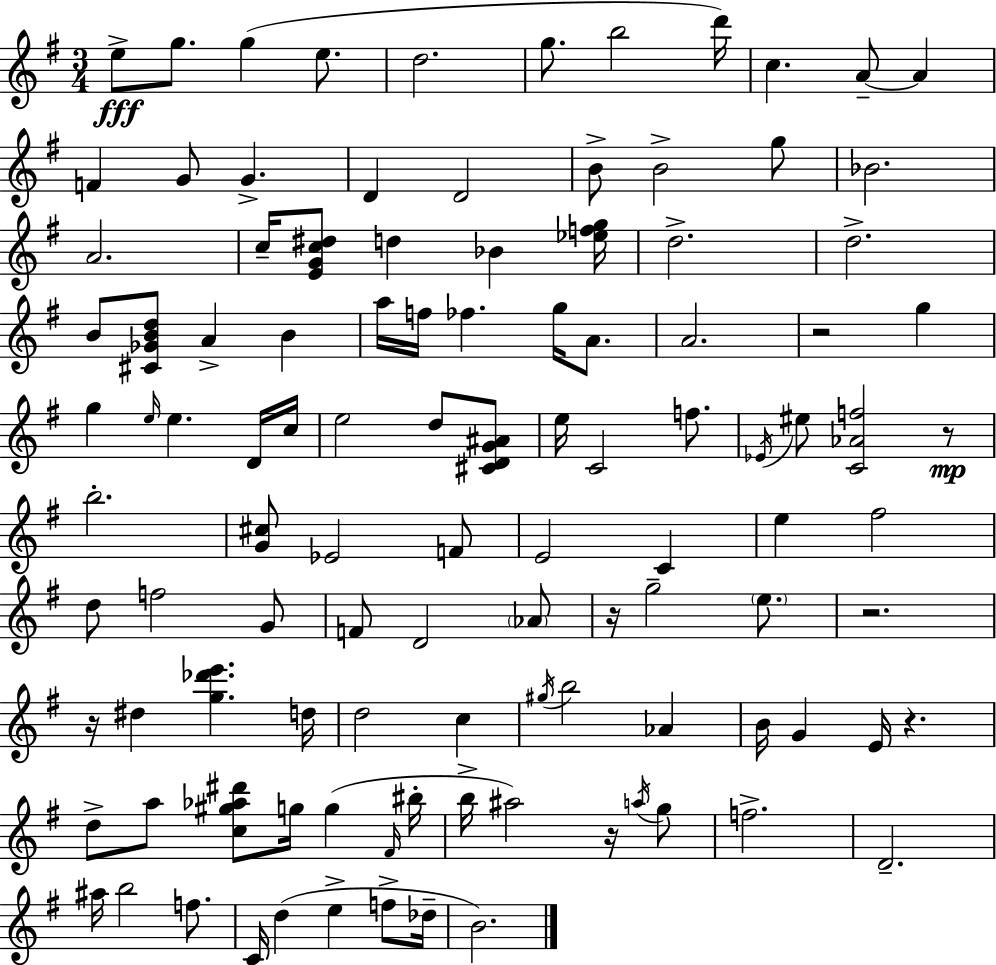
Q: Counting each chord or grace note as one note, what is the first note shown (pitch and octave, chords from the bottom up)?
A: E5